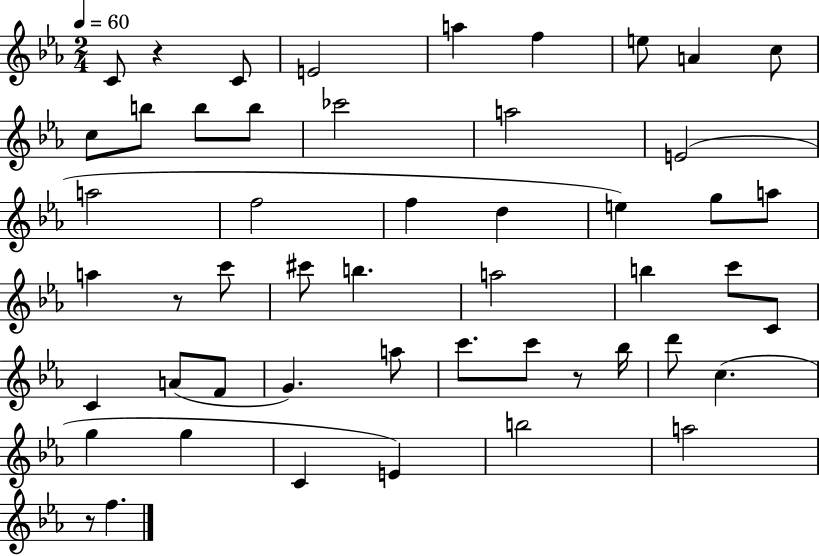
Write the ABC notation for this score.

X:1
T:
M:2/4
L:1/8
Q:1/4=60
K:Eb
C z2 C | =E4 | =a2 f2 | =e =A2 c |
c =b =b =b | _c'4 | =a4 | (=E4 |
=a4 | f4 | f2 d2 | =e2) g =a |
=a2 z c' | ^c' =b3 | =a4 | =b2 c' C |
C2 (=A F | G3) =a | c'3/2 c' z b/2 | d' (c3 |
g2 g2 | C2 =E2) | =b4 | =a4 |
z f3 |]